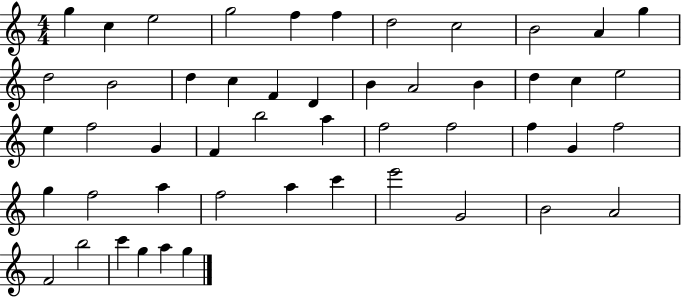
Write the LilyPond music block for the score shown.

{
  \clef treble
  \numericTimeSignature
  \time 4/4
  \key c \major
  g''4 c''4 e''2 | g''2 f''4 f''4 | d''2 c''2 | b'2 a'4 g''4 | \break d''2 b'2 | d''4 c''4 f'4 d'4 | b'4 a'2 b'4 | d''4 c''4 e''2 | \break e''4 f''2 g'4 | f'4 b''2 a''4 | f''2 f''2 | f''4 g'4 f''2 | \break g''4 f''2 a''4 | f''2 a''4 c'''4 | e'''2 g'2 | b'2 a'2 | \break f'2 b''2 | c'''4 g''4 a''4 g''4 | \bar "|."
}